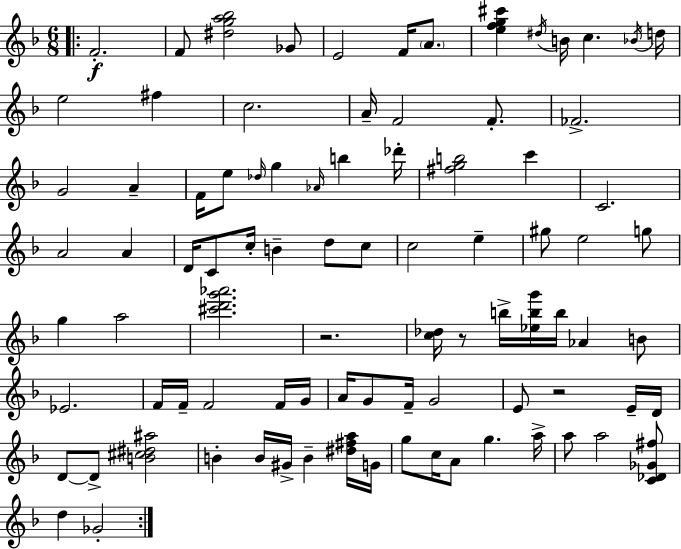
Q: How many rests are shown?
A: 3